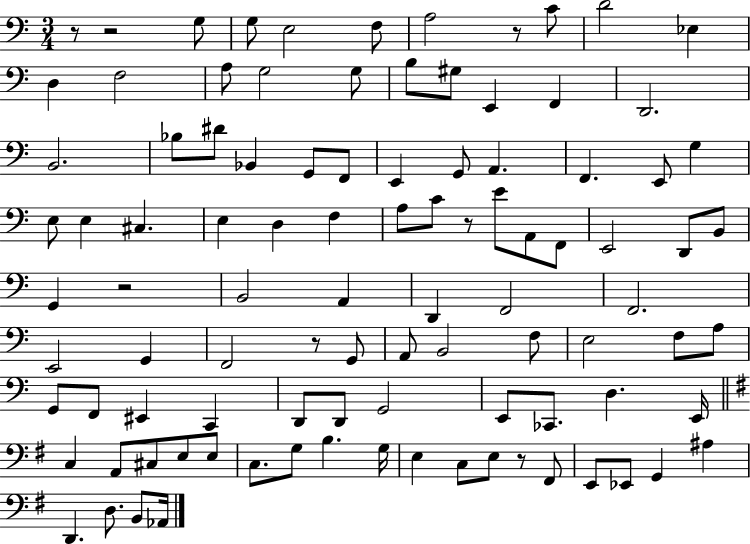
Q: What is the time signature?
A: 3/4